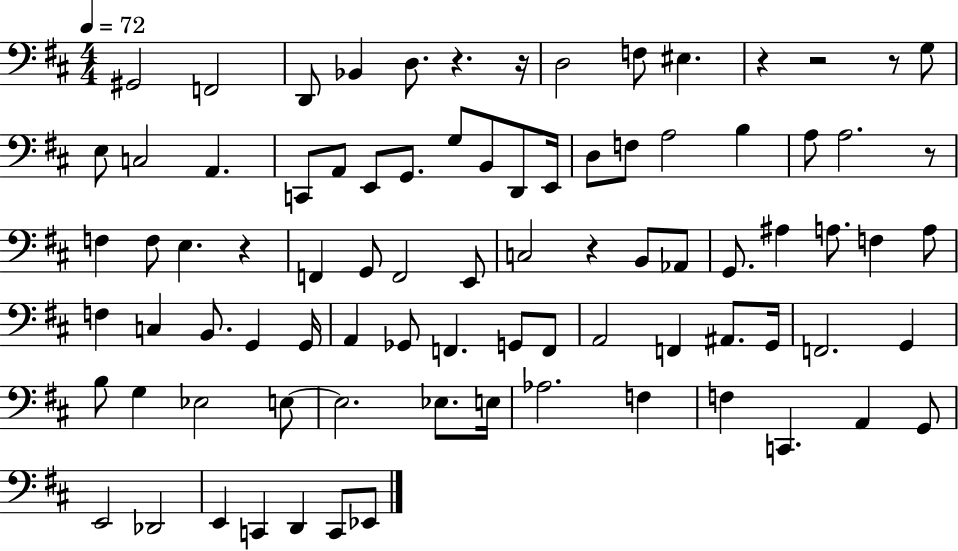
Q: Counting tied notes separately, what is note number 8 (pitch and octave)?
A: E#3